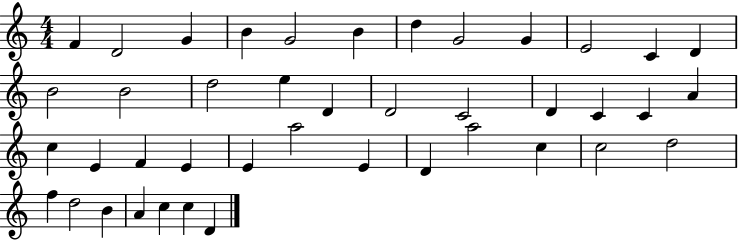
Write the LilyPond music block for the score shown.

{
  \clef treble
  \numericTimeSignature
  \time 4/4
  \key c \major
  f'4 d'2 g'4 | b'4 g'2 b'4 | d''4 g'2 g'4 | e'2 c'4 d'4 | \break b'2 b'2 | d''2 e''4 d'4 | d'2 c'2 | d'4 c'4 c'4 a'4 | \break c''4 e'4 f'4 e'4 | e'4 a''2 e'4 | d'4 a''2 c''4 | c''2 d''2 | \break f''4 d''2 b'4 | a'4 c''4 c''4 d'4 | \bar "|."
}